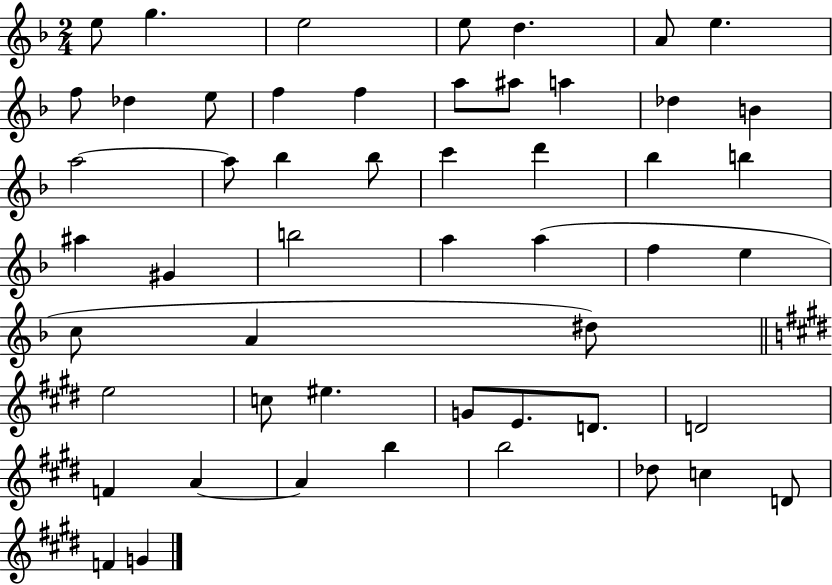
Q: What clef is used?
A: treble